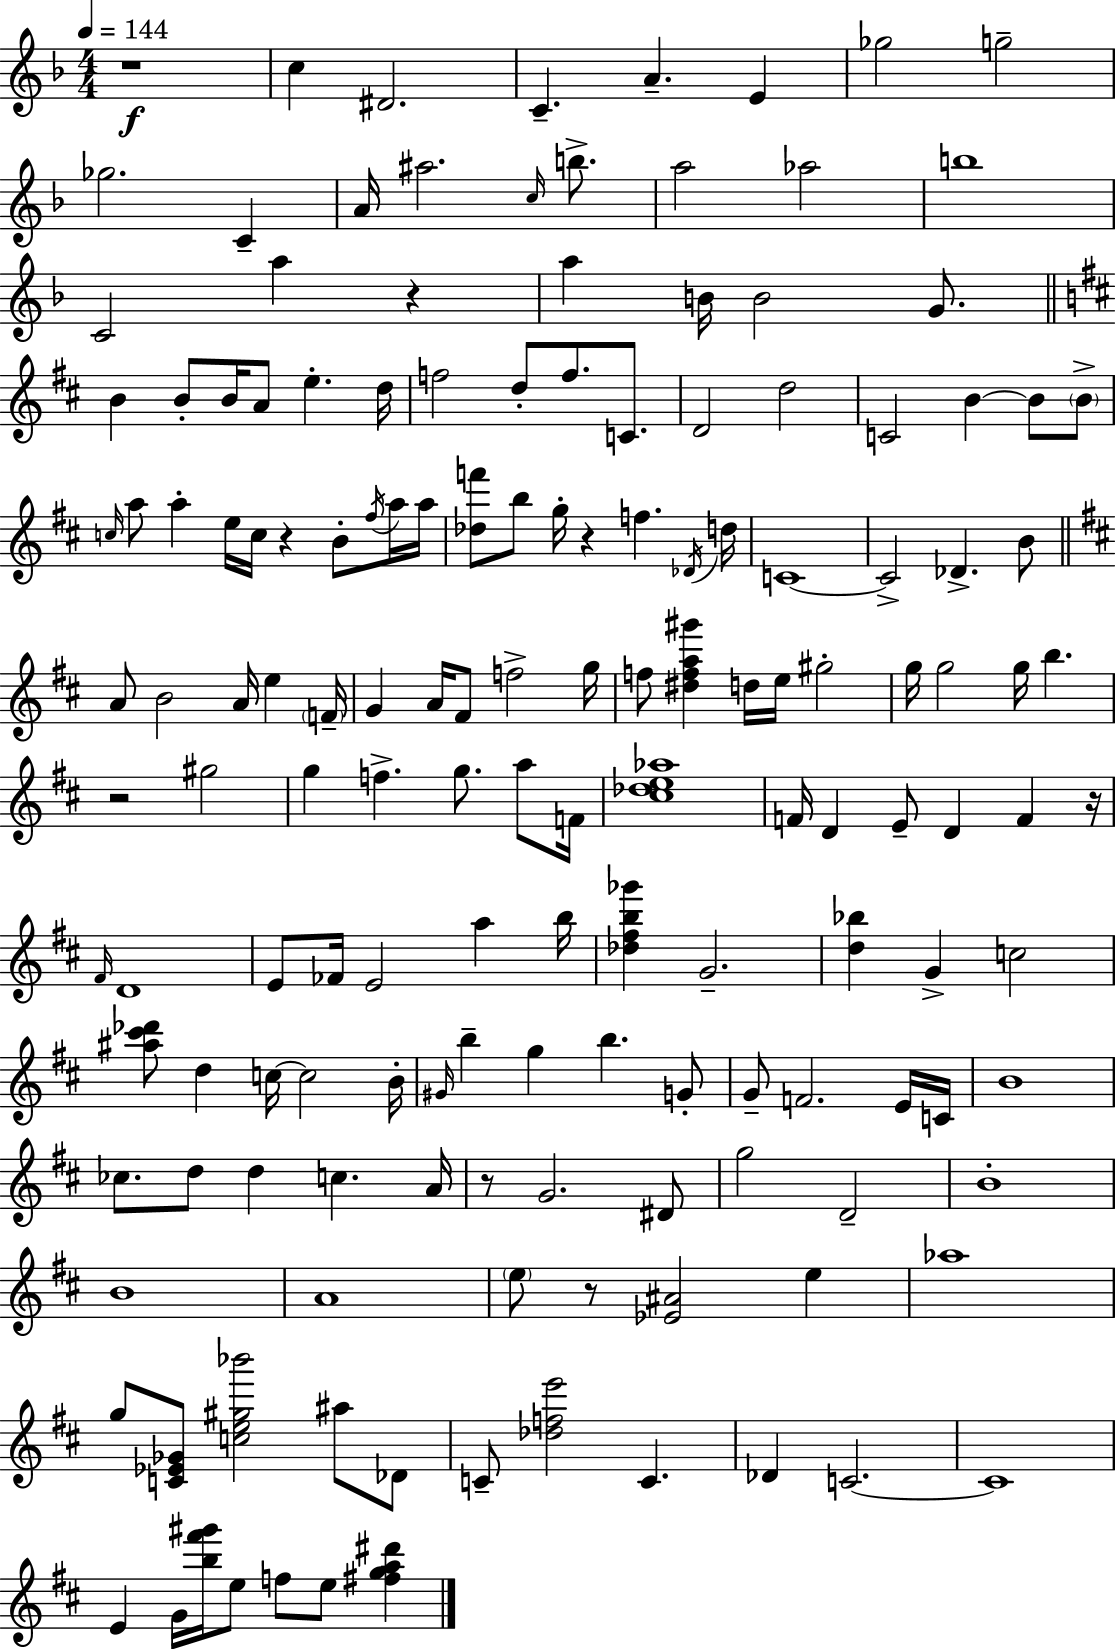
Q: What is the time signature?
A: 4/4